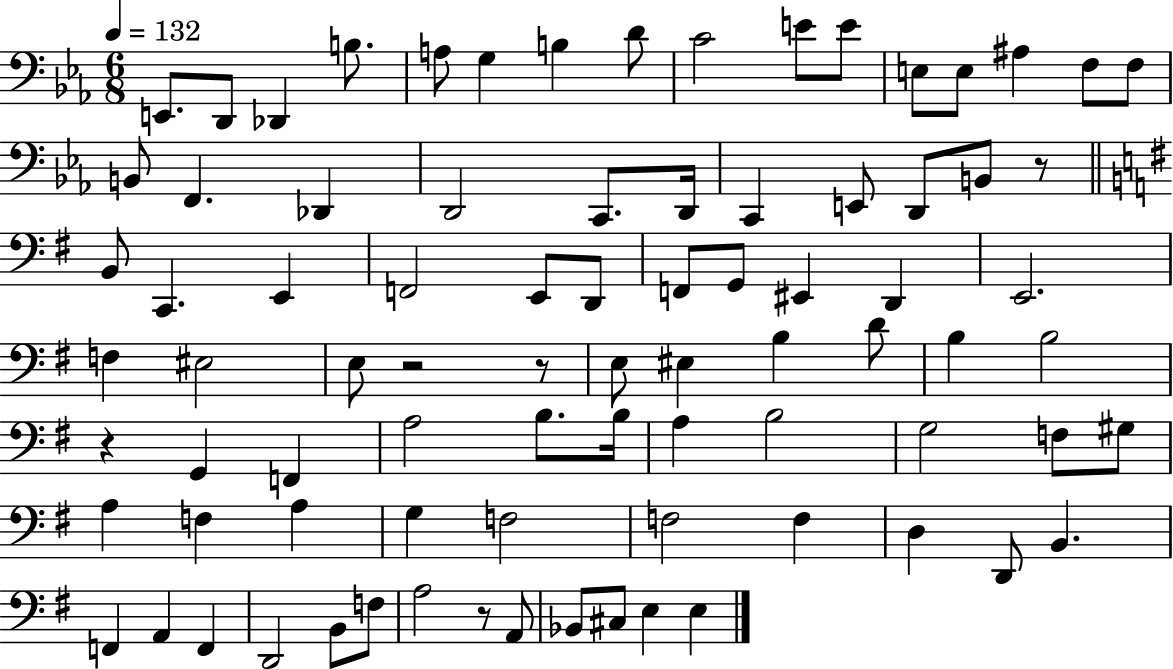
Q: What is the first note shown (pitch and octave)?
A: E2